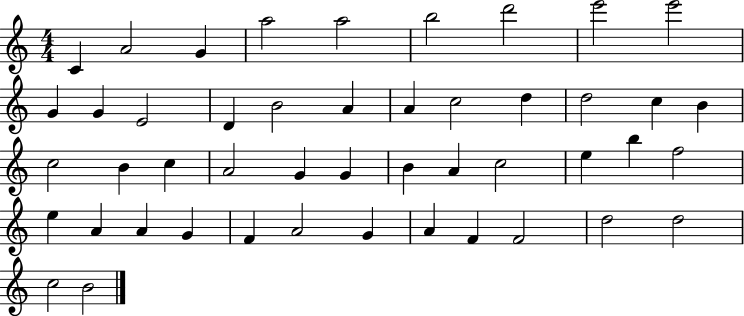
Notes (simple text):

C4/q A4/h G4/q A5/h A5/h B5/h D6/h E6/h E6/h G4/q G4/q E4/h D4/q B4/h A4/q A4/q C5/h D5/q D5/h C5/q B4/q C5/h B4/q C5/q A4/h G4/q G4/q B4/q A4/q C5/h E5/q B5/q F5/h E5/q A4/q A4/q G4/q F4/q A4/h G4/q A4/q F4/q F4/h D5/h D5/h C5/h B4/h